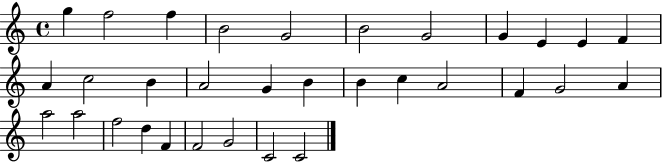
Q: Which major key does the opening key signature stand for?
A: C major